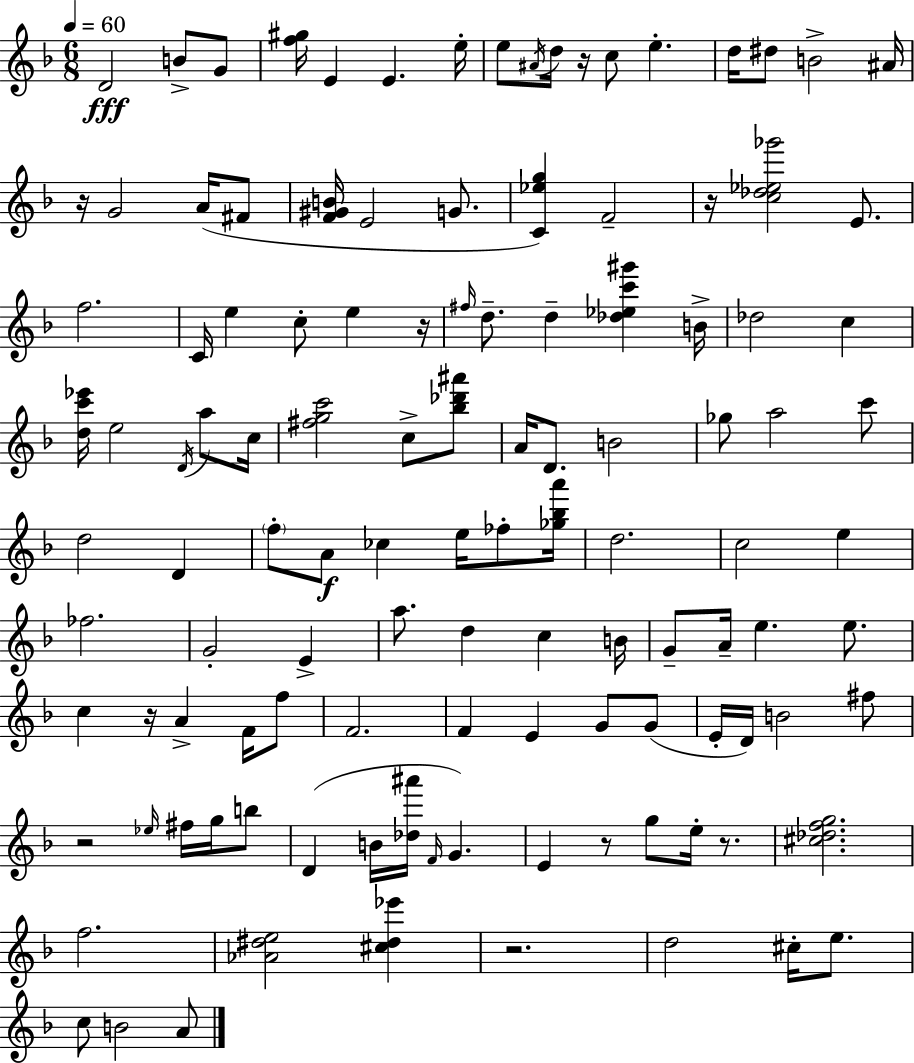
X:1
T:
M:6/8
L:1/8
Q:1/4=60
K:F
!fff!D4 !accent!=B G | [f^g]/2 E2 E3 .e/2 | e {/^A/2} d/2 z/2 c .e3 | d/2 ^d !accent!=B4 ^A/2 |
z/2 G4 (A/2 ^F | [F^G=B]/2 E4 =G3/2 | [C_eg]2) !tenuto!F4 | z/2 [c_d_e_g']4 =E3/2 |
f6 | C/2 e2 .c e2 z/2 | {^f/2} !tenuto!d3/2 !tenuto!d2 [_d_ec'^g']2 !accent!=B/2 | _d4 c2 |
[dc'_e']/2 =e4 {/D/2} a c/2 | [^fgc']4 !accent!c [b_d'^a'] | A/2 D3/2 =B4 | _g a4 c' |
d4 D2 | .f !f!A _c2 e/2 ._f [_gba']/2 | d6 | c4 e2 |
_f6 | .G4 !accent!E2 | a3/2 d2 c2 =B/2 | !tenuto!G !tenuto!A/2 e3 e3/2 |
c2 z/2 !accent!A2 F/2 f | F6 | F2 E2 G (G | .E/2 D/2) =B4 ^f |
z4 {_e/2} ^f/2 g/2 =b | (D2 =B/2 [_d^a']/2 {F/2} G3) | E2 z g .e/2 z3/2 | [^c_dfg]6 |
f6 | [_A^de]4 [^c^d_e']2 | z6 | d4 .^c/2 e3/2 |
c =B4 A |]